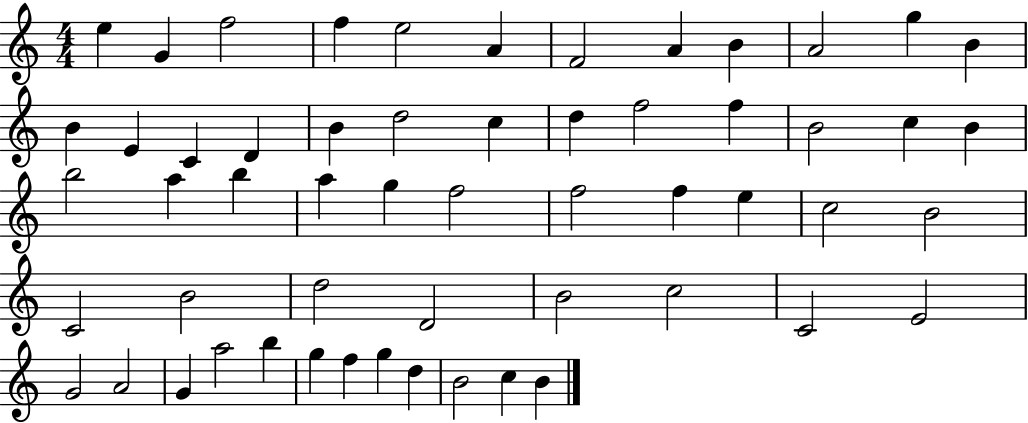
E5/q G4/q F5/h F5/q E5/h A4/q F4/h A4/q B4/q A4/h G5/q B4/q B4/q E4/q C4/q D4/q B4/q D5/h C5/q D5/q F5/h F5/q B4/h C5/q B4/q B5/h A5/q B5/q A5/q G5/q F5/h F5/h F5/q E5/q C5/h B4/h C4/h B4/h D5/h D4/h B4/h C5/h C4/h E4/h G4/h A4/h G4/q A5/h B5/q G5/q F5/q G5/q D5/q B4/h C5/q B4/q